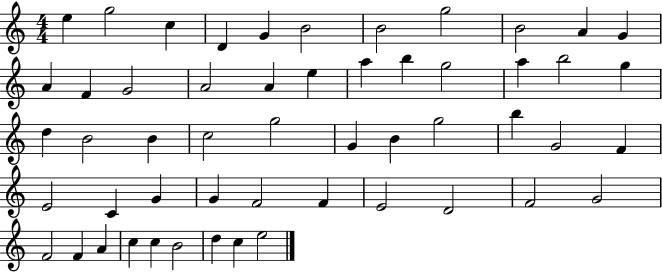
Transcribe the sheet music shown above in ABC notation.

X:1
T:
M:4/4
L:1/8
K:C
e2 g4 c2 | D2 G2 B4 | B4 g4 | B4 A2 G2 |
A2 F2 G4 | A4 A2 e2 | a2 b2 g4 | a2 b4 g2 |
d2 B4 B2 | c4 g4 | G2 B2 g4 | b2 G4 F2 |
E4 C2 G2 | G2 F4 F2 | E4 D4 | F4 G4 |
F4 F2 A2 | c2 c2 B4 | d2 c2 e4 |]